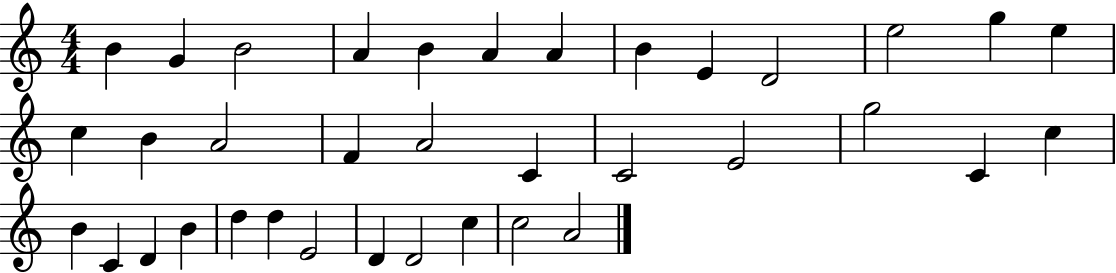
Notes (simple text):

B4/q G4/q B4/h A4/q B4/q A4/q A4/q B4/q E4/q D4/h E5/h G5/q E5/q C5/q B4/q A4/h F4/q A4/h C4/q C4/h E4/h G5/h C4/q C5/q B4/q C4/q D4/q B4/q D5/q D5/q E4/h D4/q D4/h C5/q C5/h A4/h